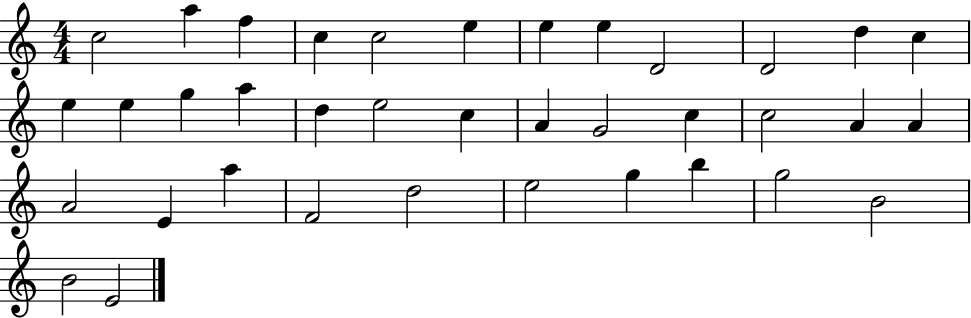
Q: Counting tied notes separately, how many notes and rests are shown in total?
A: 37